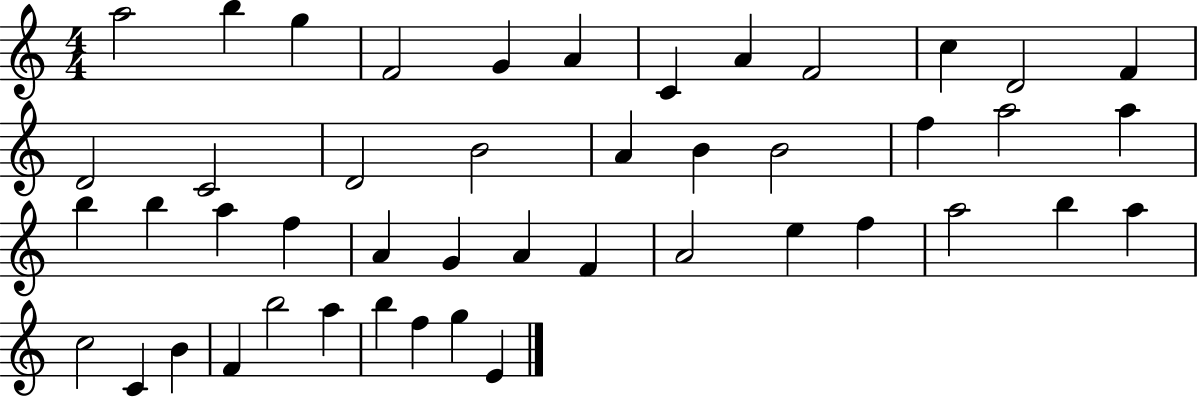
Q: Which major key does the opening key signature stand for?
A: C major